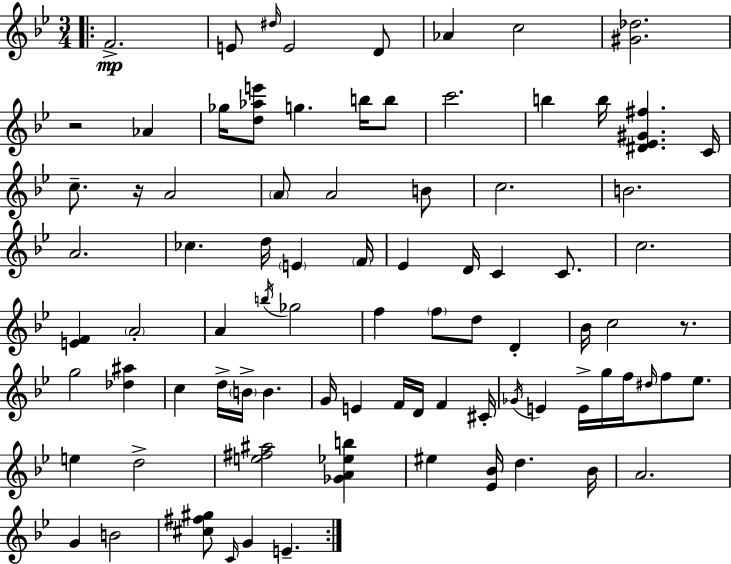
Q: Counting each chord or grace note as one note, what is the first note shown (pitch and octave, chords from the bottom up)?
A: F4